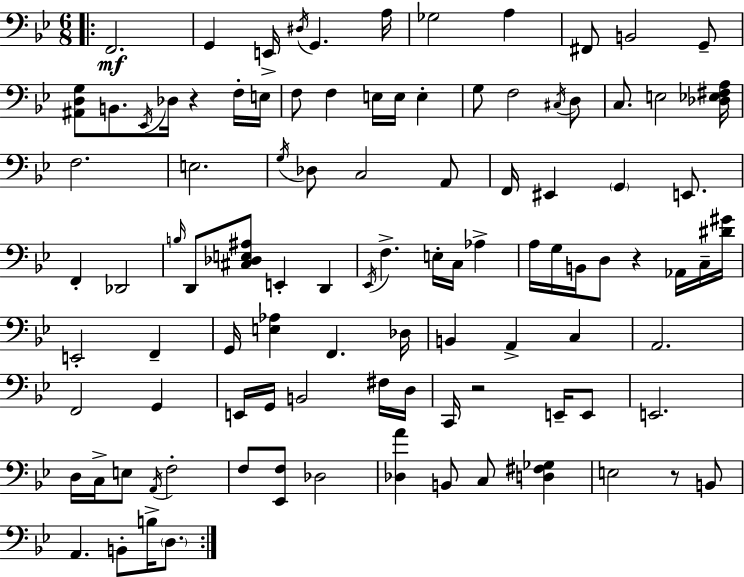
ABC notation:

X:1
T:
M:6/8
L:1/8
K:Bb clef=bass
|: !mf!F,,6 | G,,2 !accent!=E,,/2 {/^D,/2} G,,3 A,/2 | _G,4 A,2 | ^F,, =B,,4 !tenuto!G,, |
[^A,,D,G,] =B,,3/2 {/E,,/2} _D,/2 z2 .F,/2 =E,/2 | F, F,2 =E,/2 =E,/2 .=E,2 | G, F,4 {/^C,/2} D, | C,3/2 =E,4 [_D,_E,^F,A,]/2 |
F,6 | =E,6 | {/G,/2} _D, C,4 A,, | F,,/2 ^E,,2 G,,2 =E,,3/2 |
.F,,2 _D,,4 | {=B,/2} D,, [^C,_D,=E,^A,] .=E,,2 =D,,2 | {/E,,/2} !accent!F,3 .=E,/2 C,/2 !accent!_A,2 | A,/2 G,/2 =B,,/2 D, z2 _A,,/2 !tenuto!C,/2 [^D^G]/2 |
.=E,,4 !tenuto!F,,2 | G,,/2 [=E,_A,]2 F,,3 _D,/2 | =B,,2 !accent!A,,2 C,2 | A,,6 |
F,,4 G,,2 | =E,,/2 G,,/2 =B,,4 ^F,/2 D,/2 | C,,/2 z4 !tenuto!=E,,/2 =E,, | =E,,6 |
D,/2 !accent!C,/2 =E, {/A,,/2} .F,4 | F, [E,,F,] _D,4 | [_D,A]2 =B,, C, [=D,^F,_G,]2 | =E,4 z =B,, |
A,,3 .=B,, !accent!=B,/2 D,3/2 :|